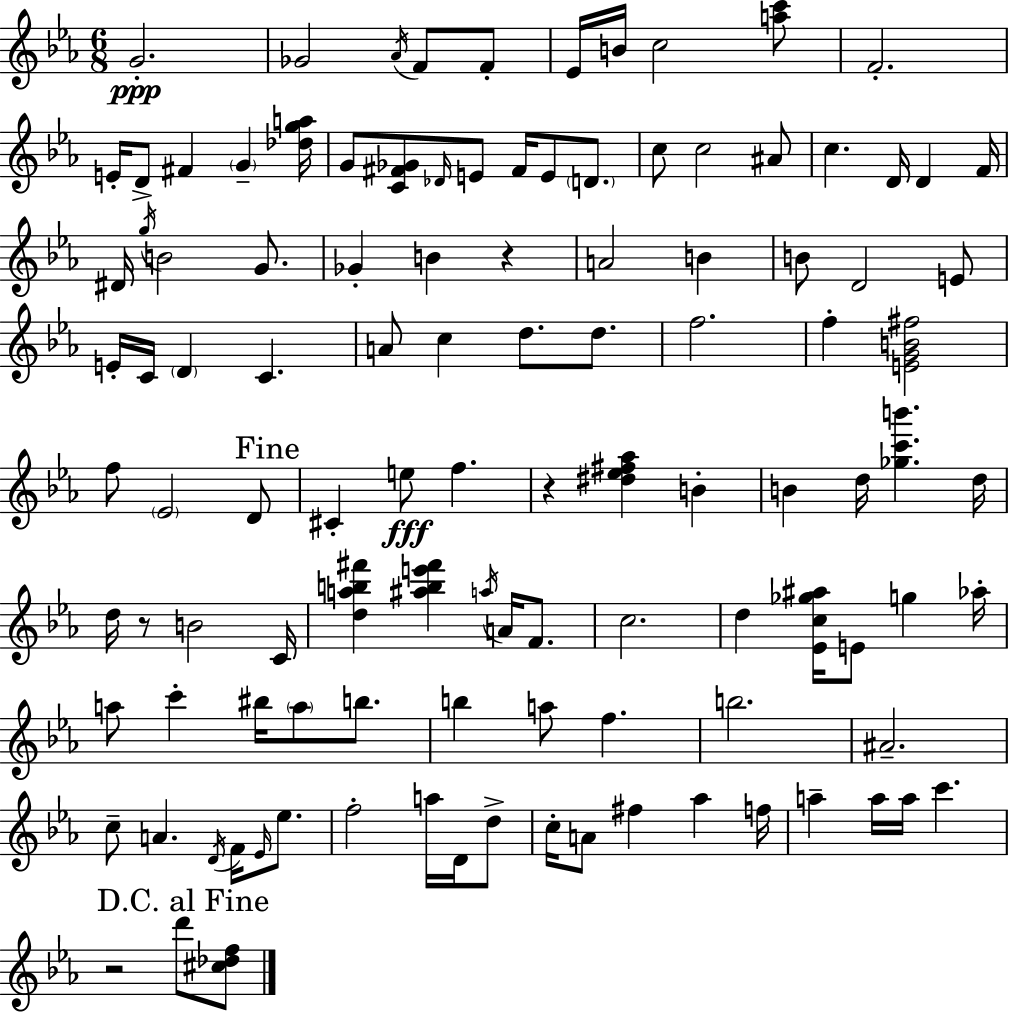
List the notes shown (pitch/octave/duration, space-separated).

G4/h. Gb4/h {Ab4/s} F4/e F4/e Eb4/s B4/s C5/h [A5,C6]/e F4/h. E4/s D4/e F#4/q G4/q [Db5,G5,A5]/s G4/e [C4,F#4,Gb4]/e {Db4/s} E4/e F#4/s E4/e D4/e. C5/e C5/h A#4/e C5/q. D4/s D4/q F4/s D#4/s {G5/s} B4/h G4/e. Gb4/q B4/q R/q A4/h B4/q B4/e D4/h E4/e E4/s C4/s D4/q C4/q. A4/e C5/q D5/e. D5/e. F5/h. F5/q [E4,G4,B4,F#5]/h F5/e Eb4/h D4/e C#4/q E5/e F5/q. R/q [D#5,Eb5,F#5,Ab5]/q B4/q B4/q D5/s [Gb5,C6,B6]/q. D5/s D5/s R/e B4/h C4/s [D5,A5,B5,F#6]/q [A#5,B5,E6,F#6]/q {A5/s} A4/s F4/e. C5/h. D5/q [Eb4,C5,Gb5,A#5]/s E4/e G5/q Ab5/s A5/e C6/q B#5/s A5/e B5/e. B5/q A5/e F5/q. B5/h. A#4/h. C5/e A4/q. {D4/s} F4/s {Eb4/s} Eb5/e. F5/h A5/s D4/s D5/e C5/s A4/e F#5/q Ab5/q F5/s A5/q A5/s A5/s C6/q. R/h D6/e [C#5,Db5,F5]/e